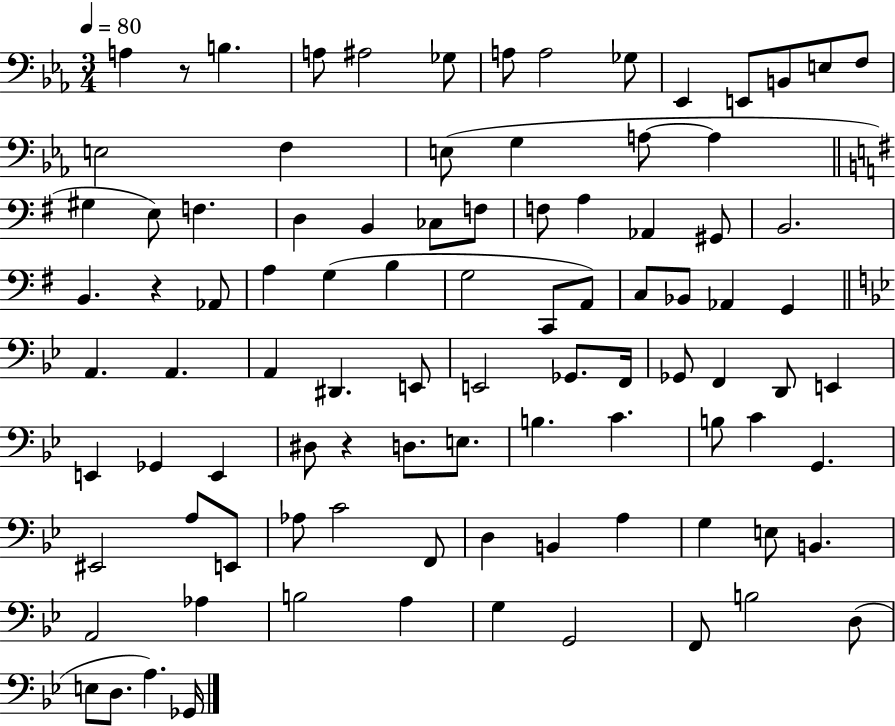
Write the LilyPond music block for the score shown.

{
  \clef bass
  \numericTimeSignature
  \time 3/4
  \key ees \major
  \tempo 4 = 80
  a4 r8 b4. | a8 ais2 ges8 | a8 a2 ges8 | ees,4 e,8 b,8 e8 f8 | \break e2 f4 | e8( g4 a8~ a4 | \bar "||" \break \key g \major gis4 e8) f4. | d4 b,4 ces8 f8 | f8 a4 aes,4 gis,8 | b,2. | \break b,4. r4 aes,8 | a4 g4( b4 | g2 c,8 a,8) | c8 bes,8 aes,4 g,4 | \break \bar "||" \break \key bes \major a,4. a,4. | a,4 dis,4. e,8 | e,2 ges,8. f,16 | ges,8 f,4 d,8 e,4 | \break e,4 ges,4 e,4 | dis8 r4 d8. e8. | b4. c'4. | b8 c'4 g,4. | \break eis,2 a8 e,8 | aes8 c'2 f,8 | d4 b,4 a4 | g4 e8 b,4. | \break a,2 aes4 | b2 a4 | g4 g,2 | f,8 b2 d8( | \break e8 d8. a4.) ges,16 | \bar "|."
}